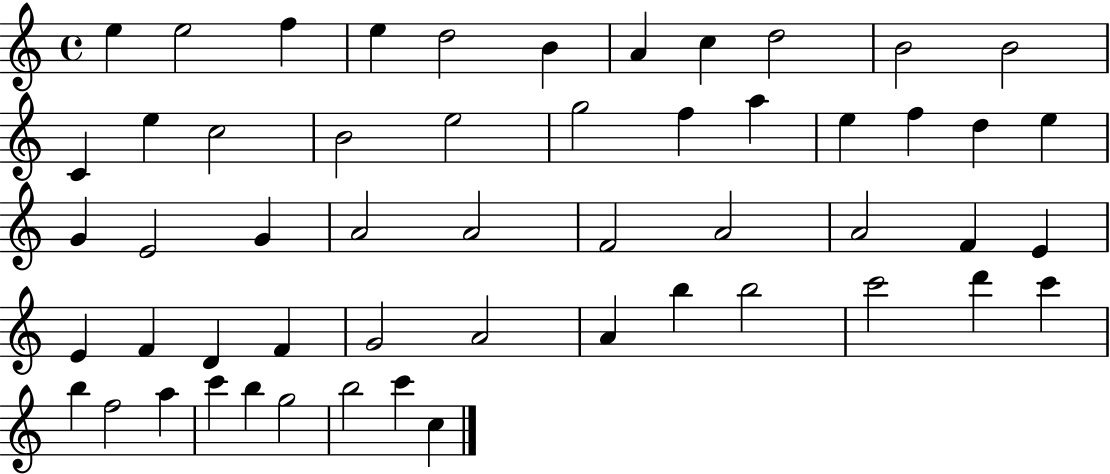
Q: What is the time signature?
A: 4/4